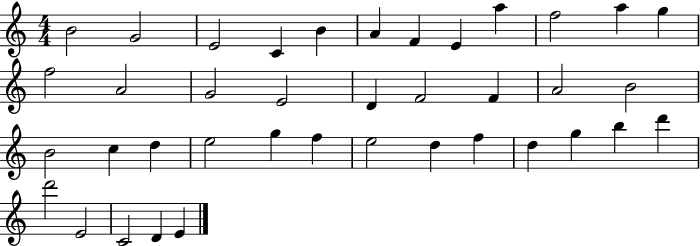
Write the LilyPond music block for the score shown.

{
  \clef treble
  \numericTimeSignature
  \time 4/4
  \key c \major
  b'2 g'2 | e'2 c'4 b'4 | a'4 f'4 e'4 a''4 | f''2 a''4 g''4 | \break f''2 a'2 | g'2 e'2 | d'4 f'2 f'4 | a'2 b'2 | \break b'2 c''4 d''4 | e''2 g''4 f''4 | e''2 d''4 f''4 | d''4 g''4 b''4 d'''4 | \break d'''2 e'2 | c'2 d'4 e'4 | \bar "|."
}